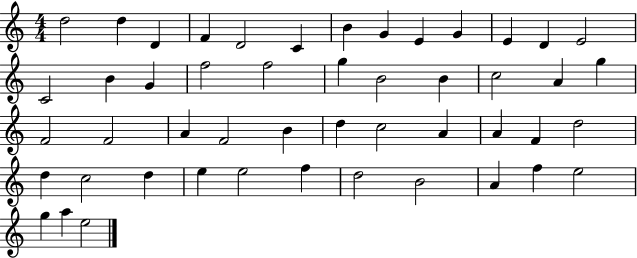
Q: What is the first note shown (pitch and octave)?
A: D5